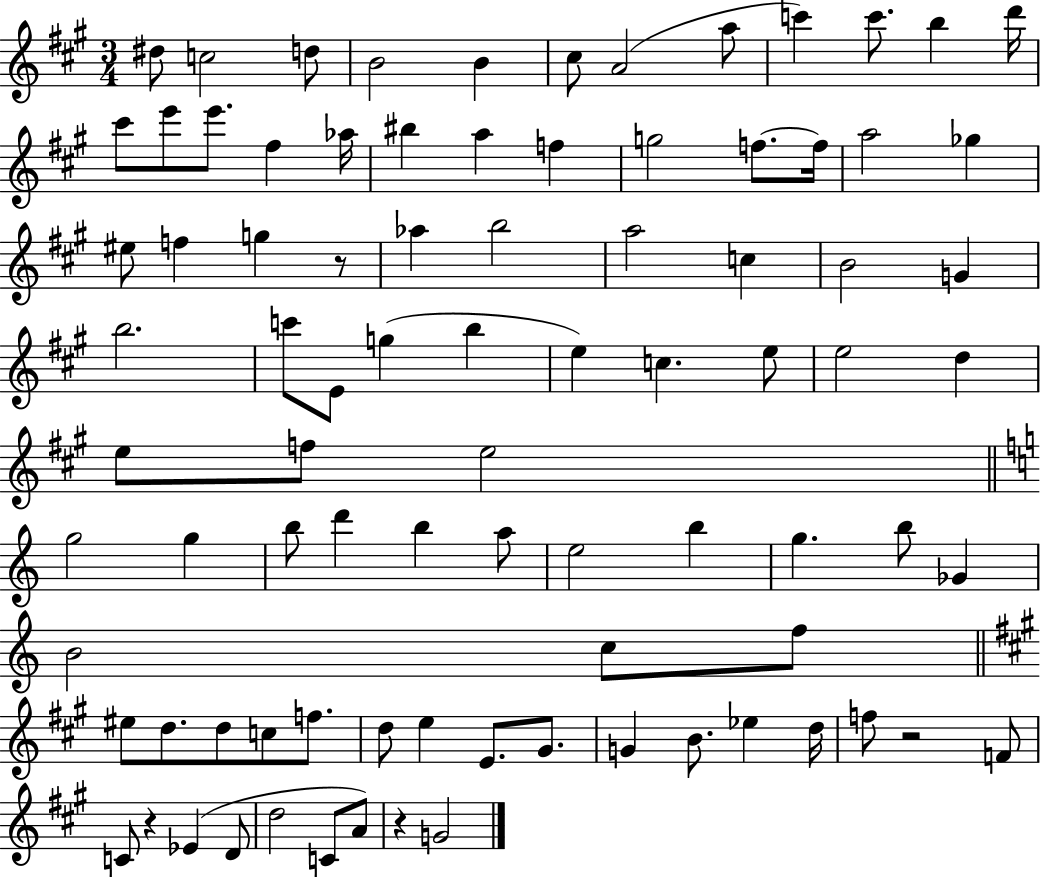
D#5/e C5/h D5/e B4/h B4/q C#5/e A4/h A5/e C6/q C6/e. B5/q D6/s C#6/e E6/e E6/e. F#5/q Ab5/s B#5/q A5/q F5/q G5/h F5/e. F5/s A5/h Gb5/q E#5/e F5/q G5/q R/e Ab5/q B5/h A5/h C5/q B4/h G4/q B5/h. C6/e E4/e G5/q B5/q E5/q C5/q. E5/e E5/h D5/q E5/e F5/e E5/h G5/h G5/q B5/e D6/q B5/q A5/e E5/h B5/q G5/q. B5/e Gb4/q B4/h C5/e F5/e E#5/e D5/e. D5/e C5/e F5/e. D5/e E5/q E4/e. G#4/e. G4/q B4/e. Eb5/q D5/s F5/e R/h F4/e C4/e R/q Eb4/q D4/e D5/h C4/e A4/e R/q G4/h